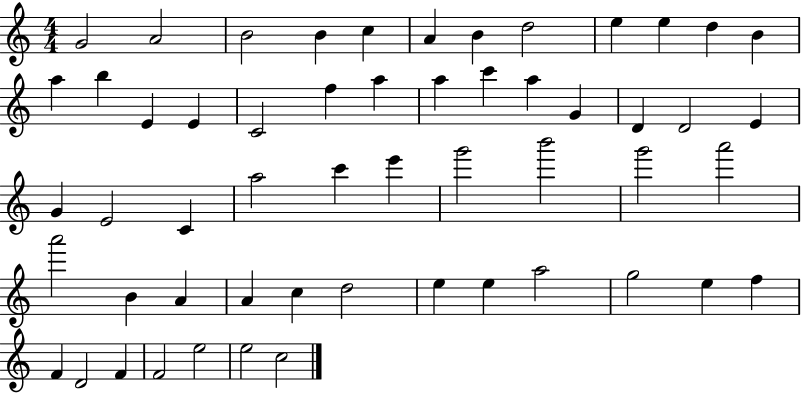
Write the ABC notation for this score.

X:1
T:
M:4/4
L:1/8
K:C
G4 A4 | B4 B2 c2 | A2 B2 d4 | e2 e2 d2 B2 |
a2 b2 E2 E2 | C4 f2 a2 | a2 c'2 a2 G2 | D2 D4 E2 |
G2 E4 C2 | a4 c'2 e'2 | g'4 b'4 | g'4 a'4 |
a'4 B2 A2 | A2 c2 d4 | e2 e2 a4 | g4 e2 f2 |
F2 D4 F2 | F4 e4 | e4 c4 |]